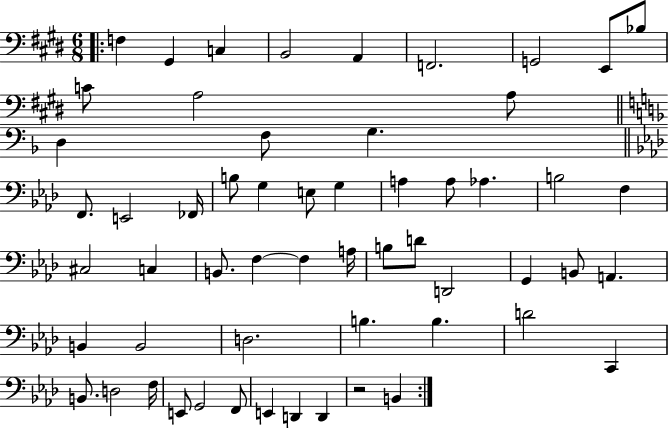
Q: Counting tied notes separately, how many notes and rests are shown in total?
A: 57